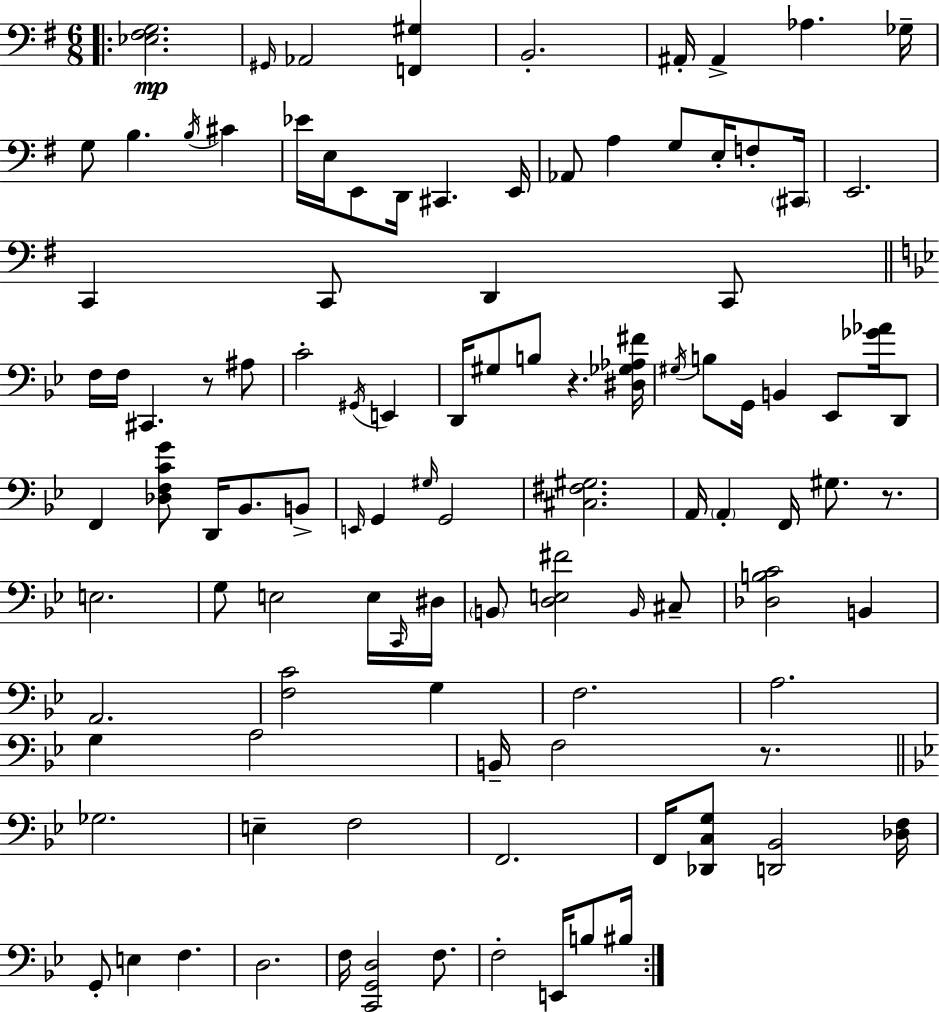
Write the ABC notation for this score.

X:1
T:
M:6/8
L:1/8
K:G clef=bass
|: !mp![_E,F,G,]6 | {^G,,/2} _A,,4 [=F,,^G,]2 | .B,,6 | .^A,,/2 !accent!^A,,2 _A,3 !tenuto!_G,/2 |
G, B,3 {/B,/2} ^C2 | _E/2 =E,/2 =E,, D,,/2 ^C,,3 =E,,/2 | _A,, =A,2 G, .E,/2 .=F, ^C,,/2 | E,,6 |
C,,2 C,, D,,2 C,, ||
K:Gm clef=bass
F,/2 F,/2 ^C,,3 z ^A, | .C4 {/^G,,/2} =E,,2 | D,,/2 ^G, =B, z3 [^D,_G,_A,^F]/2 | {/^G,/2} =B, =G,,/2 =B,,2 E,, [_G_A]/2 D,, |
F,,2 [_D,F,CG] =D,,/2 B,,3/2 !accent!=B,, | {=E,,/2} G,,2 {^G,/2} =G,,4 | [^C,^F,^G,]6 | A,,/2 .A,,2 F,,/2 ^G,3/2 z3/2 |
=E,6 | G, =E,4 =E,/2 {C,,/2} ^D,/2 | =B,, [D,=E,^F]4 {=B,,/2} !tenuto!^C, | [_D,=B,C]4 =B,,2 |
A,,6 | [F,C]4 G,2 | F,6 | A,6 |
G,2 A,4 | !tenuto!=B,,/2 F,4 z3/2 ||
K:Bb clef=bass
_G,6 | !tenuto!=E,2 F,4 | F,,6 | F,,/2 [_D,,C,G,] [=D,,B,,]4 [_D,F,]/2 |
.G,, =E,2 F,3 | D,6 | F,/2 [C,,G,,D,]4 F,3/2 | .F,4 =E,,/2 =B, ^B,/2 :|